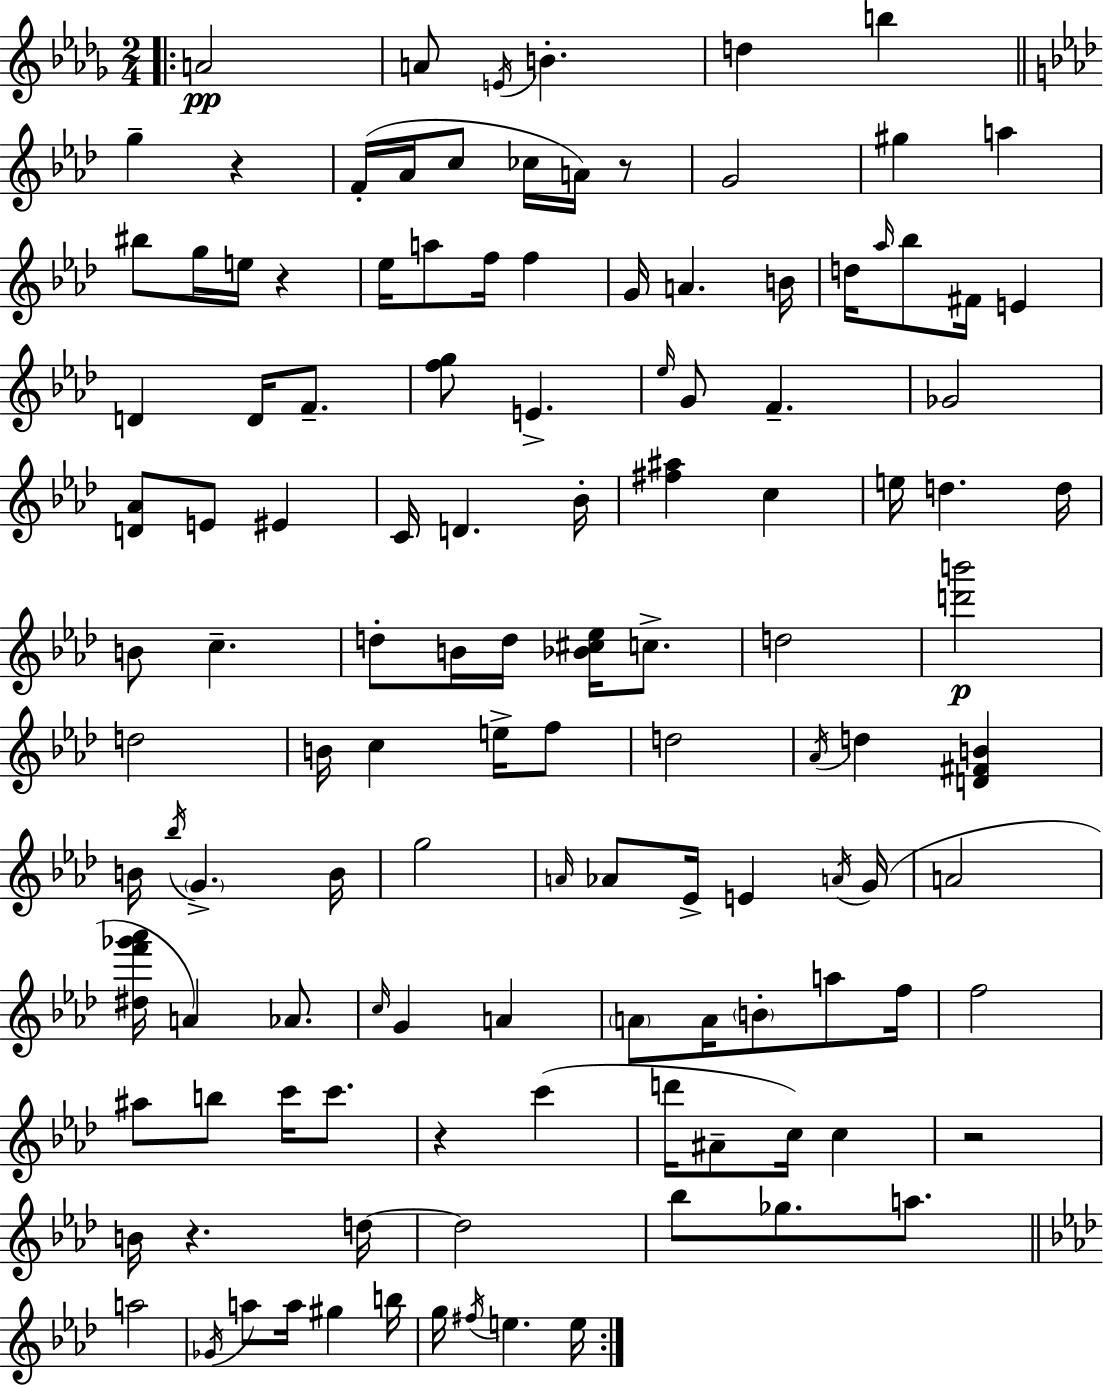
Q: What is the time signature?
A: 2/4